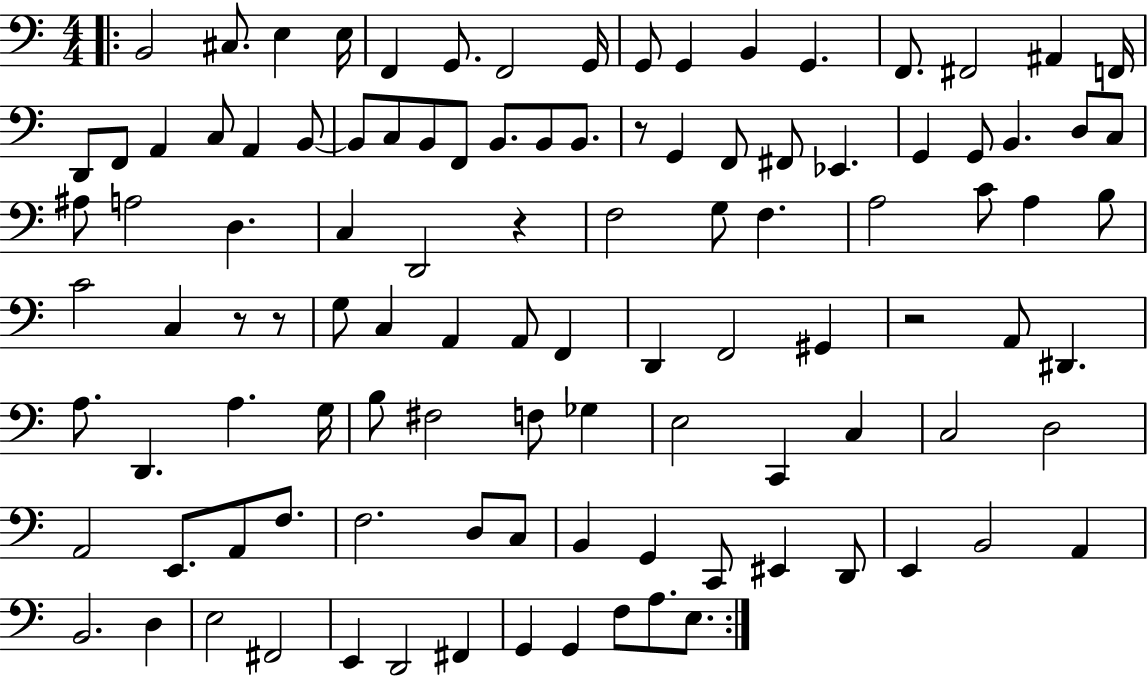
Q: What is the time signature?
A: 4/4